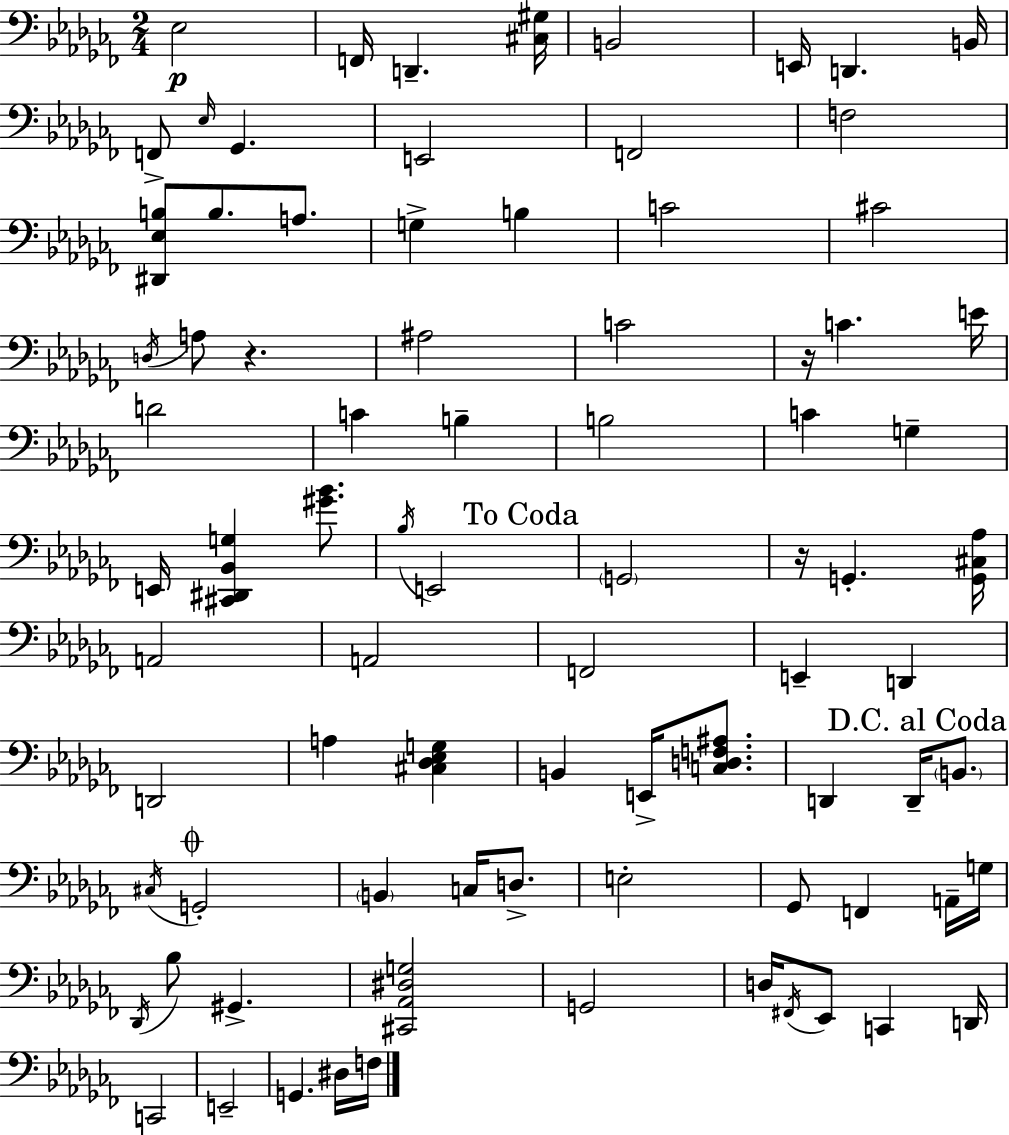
{
  \clef bass
  \numericTimeSignature
  \time 2/4
  \key aes \minor
  ees2\p | f,16 d,4.-- <cis gis>16 | b,2 | e,16 d,4. b,16 | \break f,8-> \grace { ees16 } ges,4. | e,2 | f,2 | f2 | \break <dis, ees b>8 b8. a8. | g4-> b4 | c'2 | cis'2 | \break \acciaccatura { d16 } a8 r4. | ais2 | c'2 | r16 c'4. e'16 | \break d'2 | c'4 b4-- | b2 | c'4 g4-- | \break e,16 <cis, dis, bes, g>4 <gis' bes'>8. | \acciaccatura { bes16 } e,2 | \once \override Score.RehearsalMark.break-visibility = #begin-of-line-invisible \once \override Score.RehearsalMark.self-alignment-X = #RIGHT \mark "To Coda" \parenthesize g,2 | r16 g,4.-. <g, cis aes>16 | \break a,2 | a,2 | f,2 | e,4-- d,4 | \break d,2 | a4 <cis des ees g>4 | b,4 e,16-> <c d f ais>8. | d,4 d,16-- \parenthesize b,8. | \break \once \override Score.RehearsalMark.break-visibility = #begin-of-line-invisible \once \override Score.RehearsalMark.self-alignment-X = #RIGHT \mark "D.C. al Coda" \acciaccatura { cis16 } <>^\markup { \musicglyph "scripts.coda" } g,2-. | \parenthesize b,4 c16 d8.-> | e2-. | ges,8 f,4 a,16-- g16 | \break \acciaccatura { des,16 } bes8 gis,4.-> | <cis, aes, dis g>2 | g,2 | d16 \acciaccatura { fis,16 } ees,8 c,4 d,16 | \break c,2 | e,2-- | g,4. dis16 f16 | \bar "|."
}